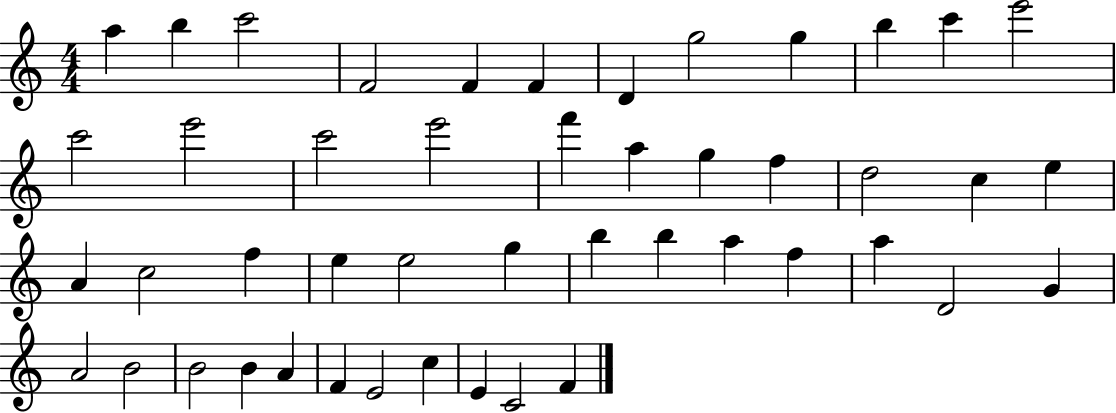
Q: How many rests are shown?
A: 0